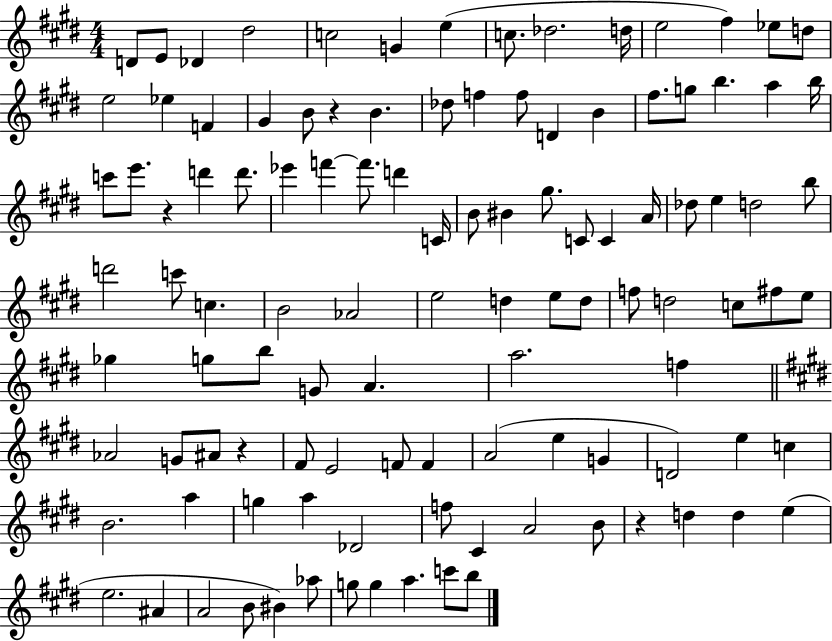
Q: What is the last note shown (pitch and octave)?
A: B5